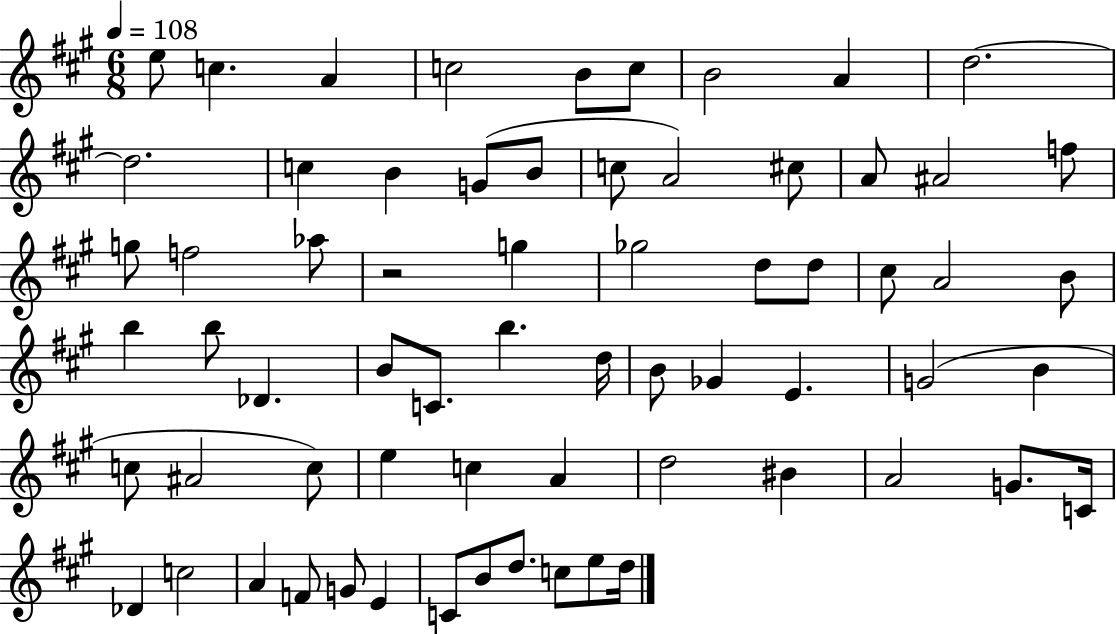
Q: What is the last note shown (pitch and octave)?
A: D5